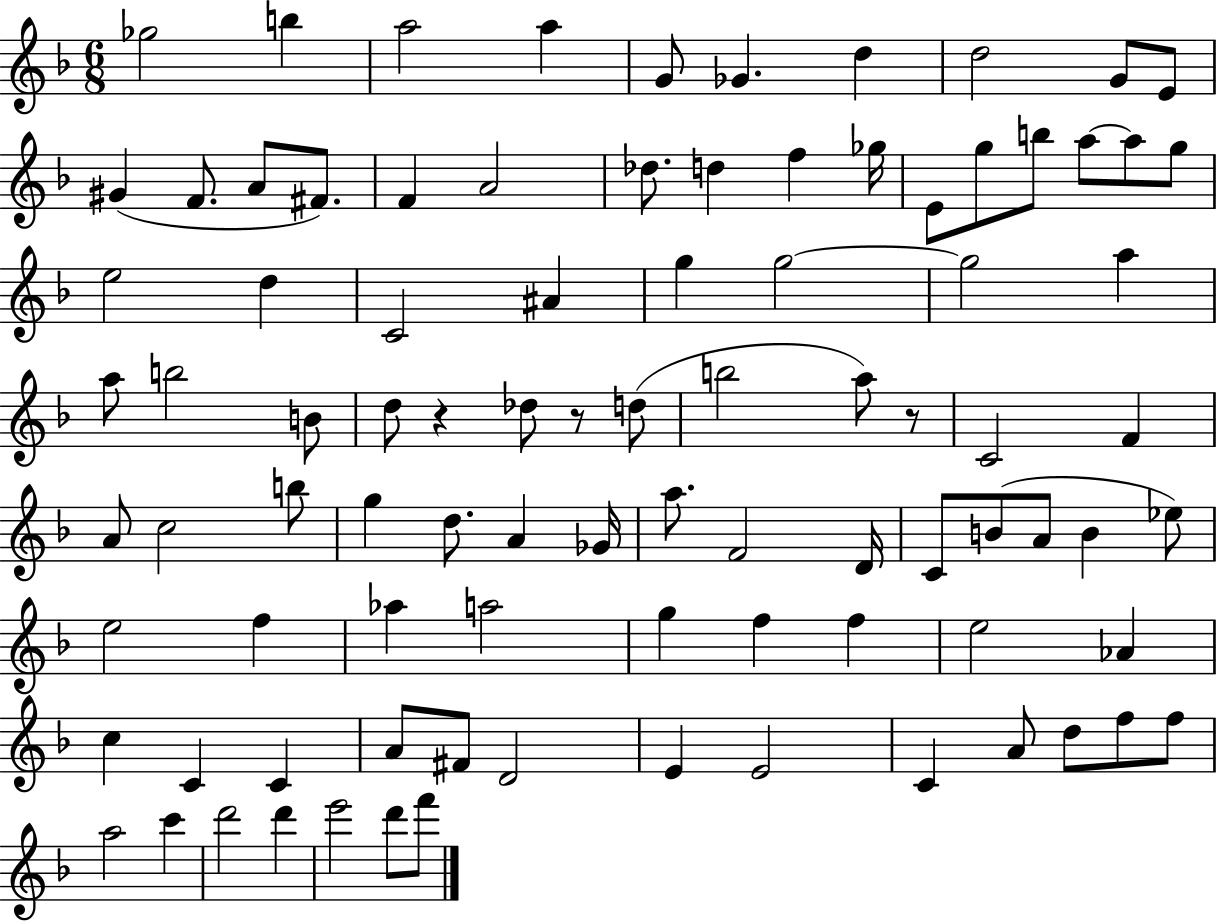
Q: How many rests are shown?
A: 3